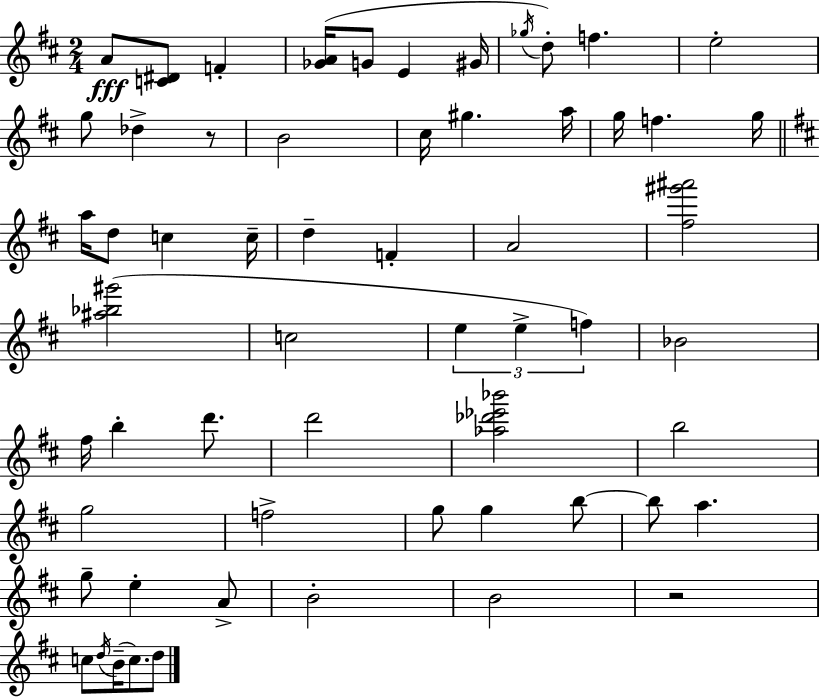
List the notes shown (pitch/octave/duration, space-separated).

A4/e [C4,D#4]/e F4/q [Gb4,A4]/s G4/e E4/q G#4/s {Gb5/s} D5/e F5/q. E5/h G5/e Db5/q R/e B4/h C#5/s G#5/q. A5/s G5/s F5/q. G5/s A5/s D5/e C5/q C5/s D5/q F4/q A4/h [F#5,G#6,A#6]/h [A#5,Bb5,G#6]/h C5/h 3(E5/q E5/q F5/q) Bb4/h F#5/s B5/q D6/e. D6/h [Ab5,Db6,Eb6,Bb6]/h B5/h G5/h F5/h G5/e G5/q B5/e B5/e A5/q. G5/e E5/q A4/e B4/h B4/h R/h C5/e {D5/s} B4/s C5/e. D5/e